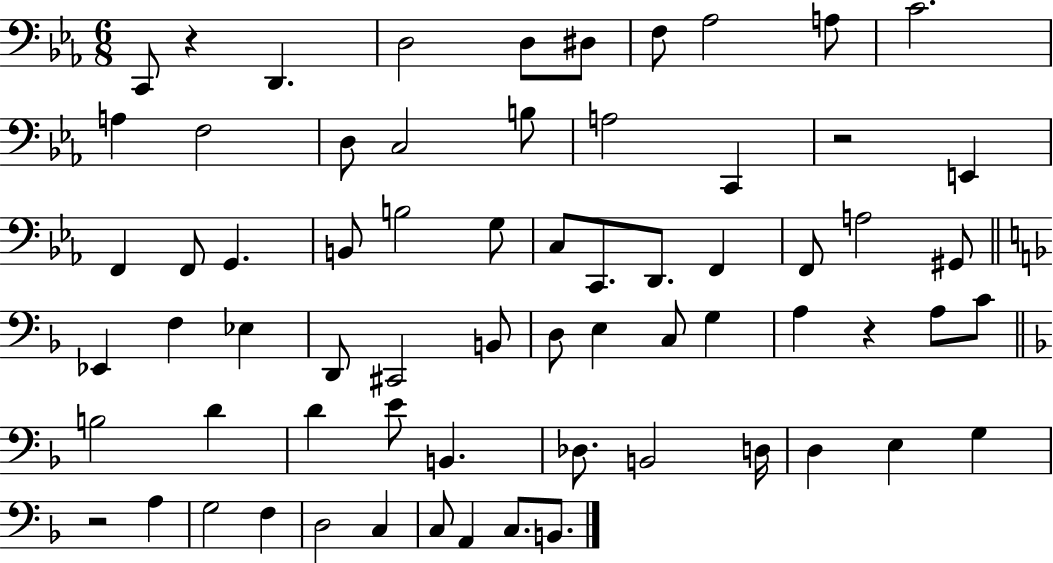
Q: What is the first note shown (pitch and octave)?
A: C2